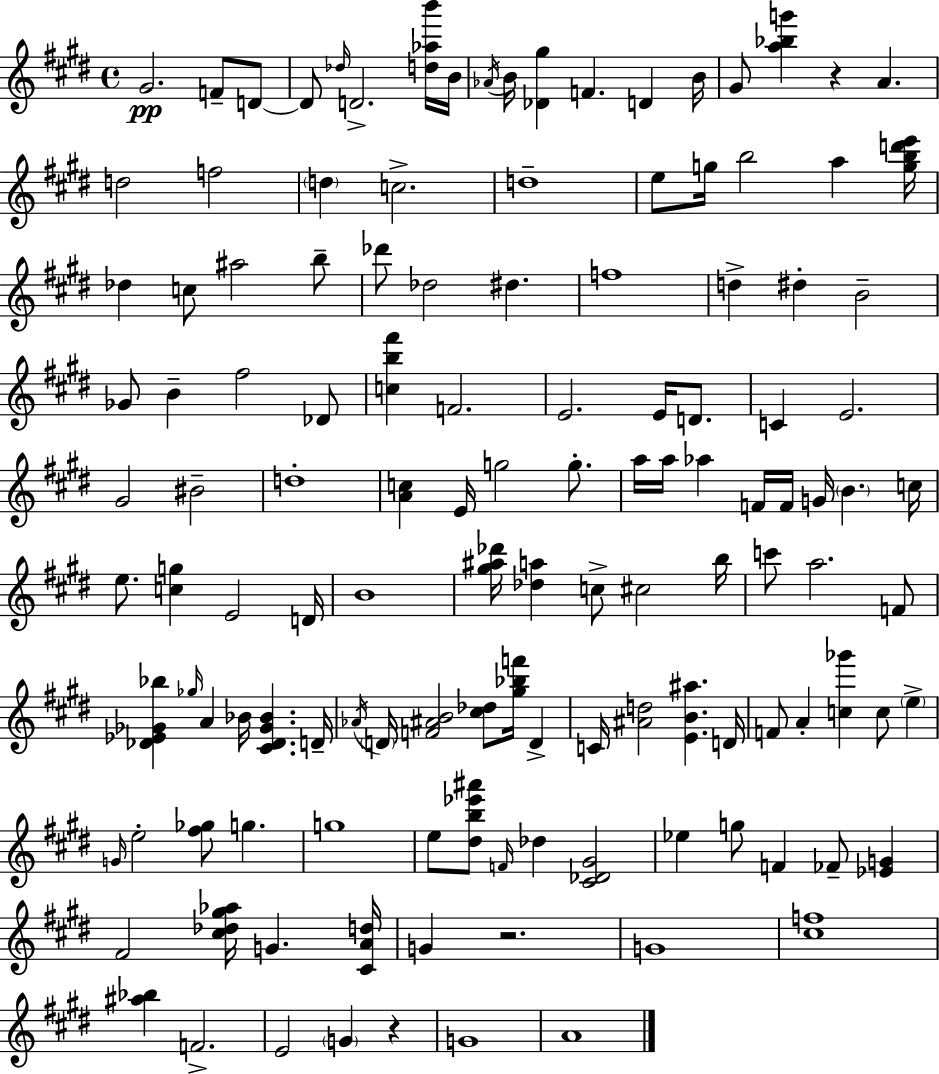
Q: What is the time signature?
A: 4/4